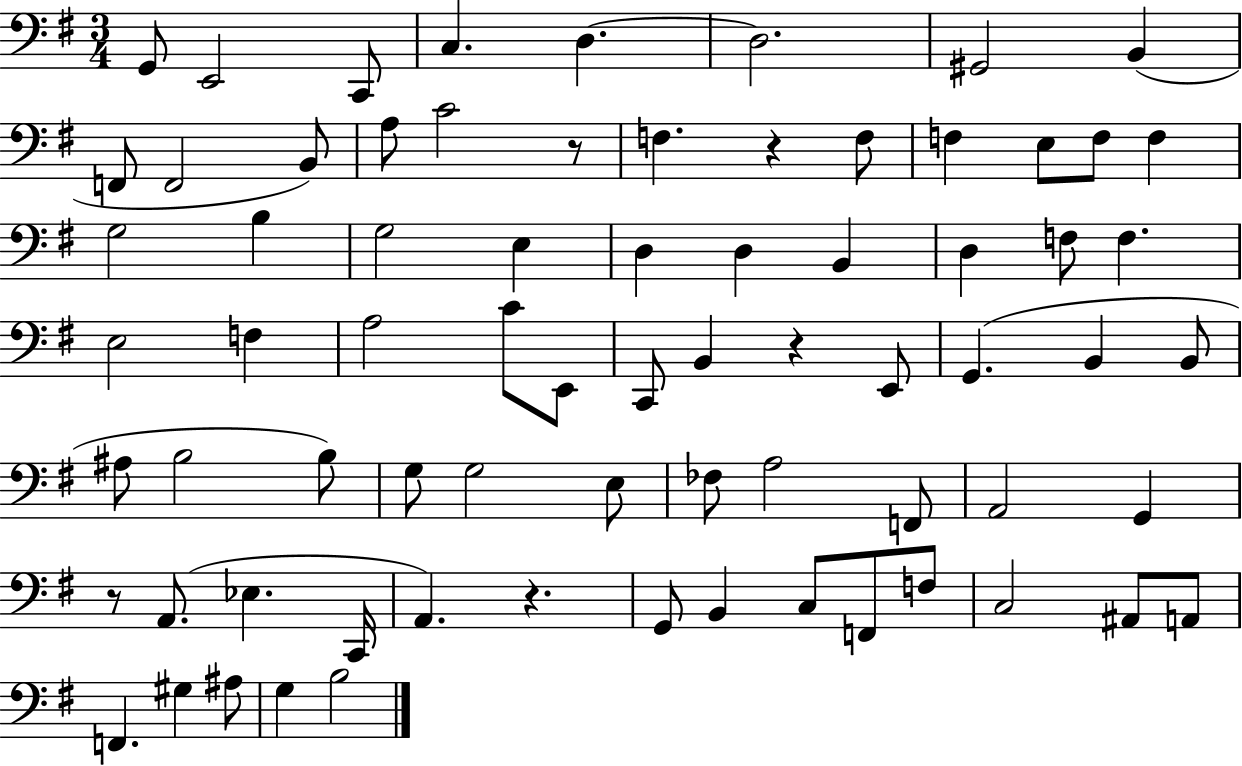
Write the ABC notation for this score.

X:1
T:
M:3/4
L:1/8
K:G clef=bass
G,, E,,4 C,, | C,3 D,3- | D,6 | ^G,,4 (B,,2 |
=F,, =F,,4 B,,) | A, C4 z | =F,3 z2 =F, | =F,2 E, =F, =F,2 |
G,4 B,2 | G,4 E,2 | D,2 D,2 B,,2 | D,2 =F, =F,3 |
E,4 =F,2 | A,4 C E,, | C,, B,,2 z2 E,, | (G,,3 B,,2 B,, |
^A, B,4 B,) | G, G,4 E, | _F, A,4 =F,, | A,,4 G,,2 |
z (A,,3/2 _E,3 C,,/2 | A,,3) z3 | G,, B,,2 C, =F,, =F, | C,4 ^A,, =A,, |
=F,,3 ^G,2 ^A, | G,2 B,4 |]